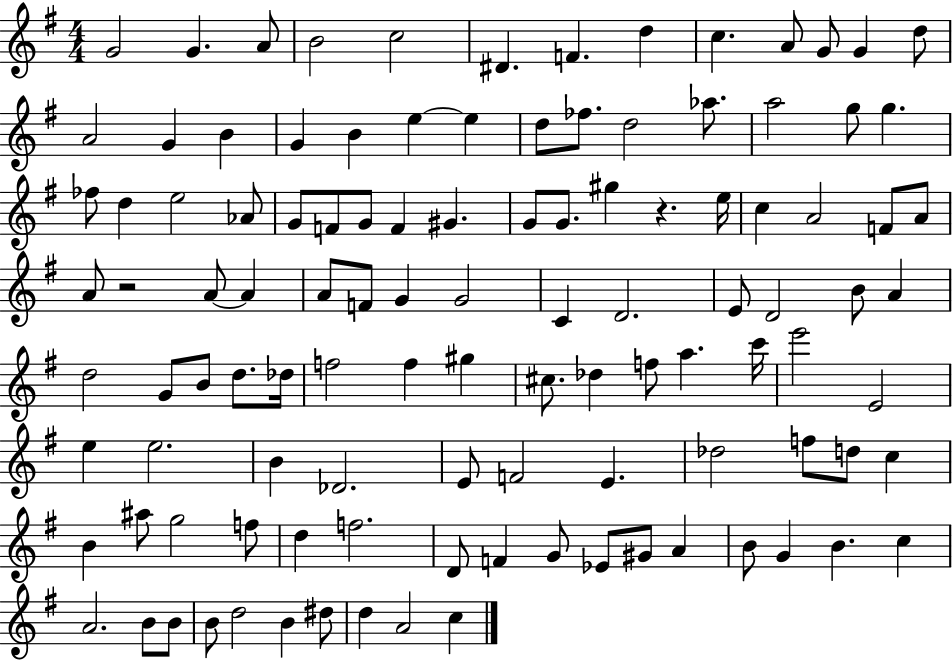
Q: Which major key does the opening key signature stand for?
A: G major